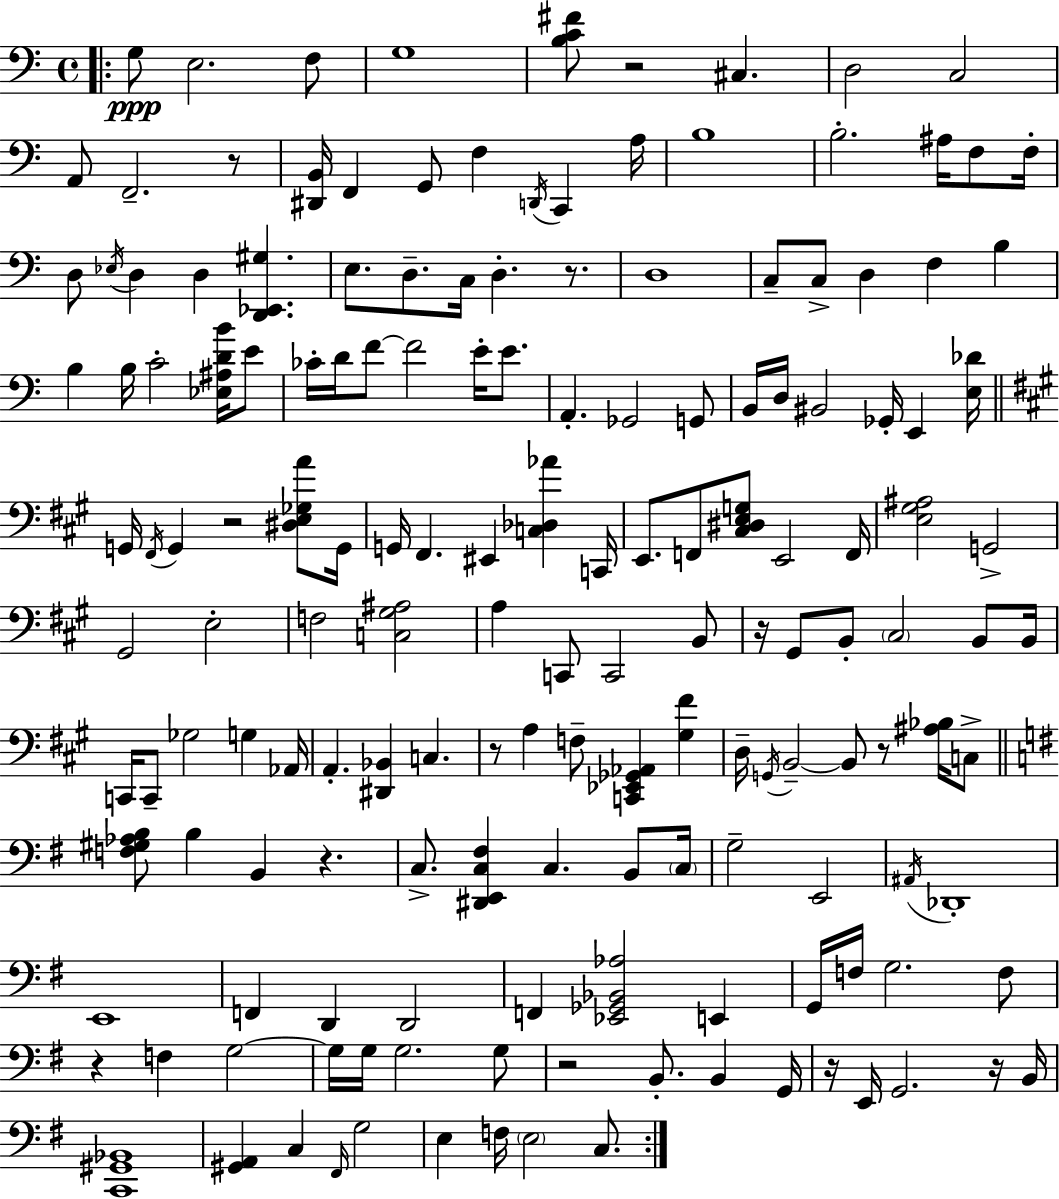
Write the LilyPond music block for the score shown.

{
  \clef bass
  \time 4/4
  \defaultTimeSignature
  \key a \minor
  \repeat volta 2 { \bar ".|:" g8\ppp e2. f8 | g1 | <b c' fis'>8 r2 cis4. | d2 c2 | \break a,8 f,2.-- r8 | <dis, b,>16 f,4 g,8 f4 \acciaccatura { d,16 } c,4 a16 | b1 | b2.-. ais16 f8 f16-. | \break d8 \acciaccatura { ees16 } d4 d4 <d, ees, gis>4. | e8. d8.-- c16 d4.-. r8. | d1 | c8-- c8-> d4 f4 b4 | \break b4 b16 c'2-. <ees ais d' b'>16 e'8 | ces'16-. d'16 f'8~ f'2 e'16-. e'8. | a,4.-. ges,2 g,8 | b,16 d16 bis,2 ges,16-. e,4 <e des'>16 | \break \bar "||" \break \key a \major g,16 \acciaccatura { fis,16 } g,4 r2 <dis e ges a'>8 g,16 | g,16 fis,4. eis,4 <c des aes'>4 c,16 | e,8. f,8 <cis dis e g>8 e,2 f,16 | <e gis ais>2 g,2-> | \break gis,2 e2-. | f2 <c gis ais>2 | a4 c,8 c,2 b,8 | r16 gis,8 b,8-. \parenthesize cis2 b,8 b,16 | \break c,16 c,8-- ges2 g4 aes,16 | a,4.-. <dis, bes,>4 c4. | r8 a4 f8-- <c, ees, ges, aes,>4 <gis fis'>4 | d16-- \acciaccatura { g,16 } b,2--~ b,8 r8 <ais bes>16 c8-> | \break \bar "||" \break \key g \major <f gis aes b>8 b4 b,4 r4. | c8.-> <dis, e, c fis>4 c4. b,8 \parenthesize c16 | g2-- e,2 | \acciaccatura { ais,16 } des,1-. | \break e,1 | f,4 d,4 d,2 | f,4 <ees, ges, bes, aes>2 e,4 | g,16 f16 g2. f8 | \break r4 f4 g2~ | g16 g16 g2. g8 | r2 b,8.-. b,4 g,16 | r16 e,16 g,2. r16 b,16 | \break <c, gis, bes,>1 | <gis, a,>4 c4 \grace { fis,16 } g2 | e4 f16 \parenthesize e2 c8. | }
}